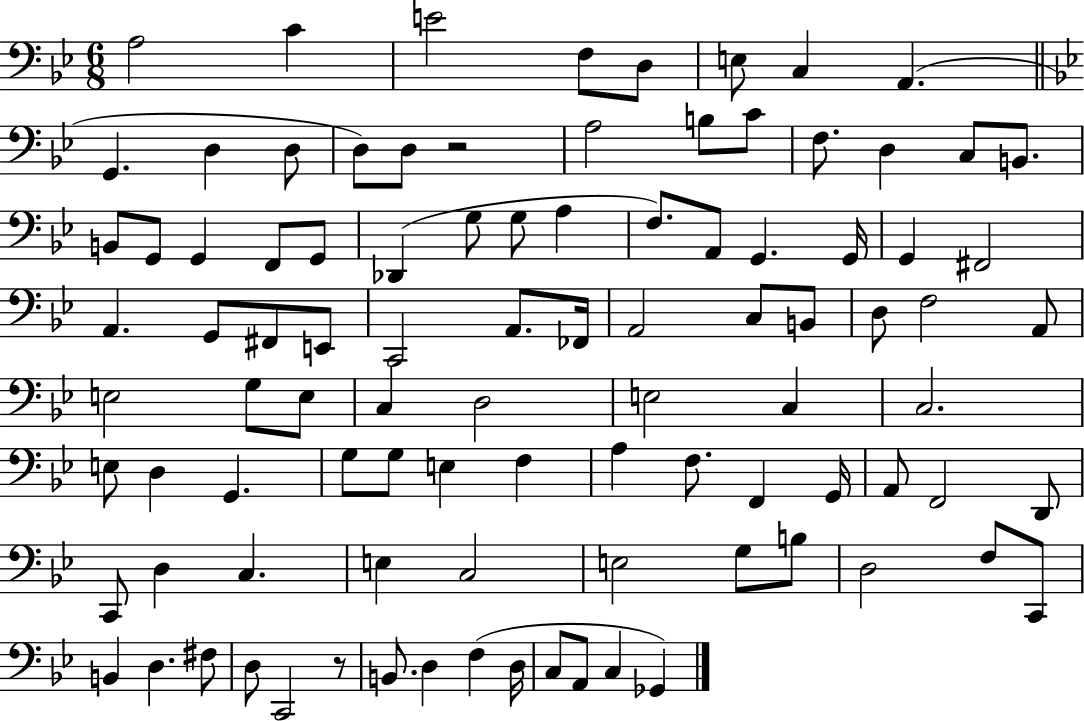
A3/h C4/q E4/h F3/e D3/e E3/e C3/q A2/q. G2/q. D3/q D3/e D3/e D3/e R/h A3/h B3/e C4/e F3/e. D3/q C3/e B2/e. B2/e G2/e G2/q F2/e G2/e Db2/q G3/e G3/e A3/q F3/e. A2/e G2/q. G2/s G2/q F#2/h A2/q. G2/e F#2/e E2/e C2/h A2/e. Fb2/s A2/h C3/e B2/e D3/e F3/h A2/e E3/h G3/e E3/e C3/q D3/h E3/h C3/q C3/h. E3/e D3/q G2/q. G3/e G3/e E3/q F3/q A3/q F3/e. F2/q G2/s A2/e F2/h D2/e C2/e D3/q C3/q. E3/q C3/h E3/h G3/e B3/e D3/h F3/e C2/e B2/q D3/q. F#3/e D3/e C2/h R/e B2/e. D3/q F3/q D3/s C3/e A2/e C3/q Gb2/q